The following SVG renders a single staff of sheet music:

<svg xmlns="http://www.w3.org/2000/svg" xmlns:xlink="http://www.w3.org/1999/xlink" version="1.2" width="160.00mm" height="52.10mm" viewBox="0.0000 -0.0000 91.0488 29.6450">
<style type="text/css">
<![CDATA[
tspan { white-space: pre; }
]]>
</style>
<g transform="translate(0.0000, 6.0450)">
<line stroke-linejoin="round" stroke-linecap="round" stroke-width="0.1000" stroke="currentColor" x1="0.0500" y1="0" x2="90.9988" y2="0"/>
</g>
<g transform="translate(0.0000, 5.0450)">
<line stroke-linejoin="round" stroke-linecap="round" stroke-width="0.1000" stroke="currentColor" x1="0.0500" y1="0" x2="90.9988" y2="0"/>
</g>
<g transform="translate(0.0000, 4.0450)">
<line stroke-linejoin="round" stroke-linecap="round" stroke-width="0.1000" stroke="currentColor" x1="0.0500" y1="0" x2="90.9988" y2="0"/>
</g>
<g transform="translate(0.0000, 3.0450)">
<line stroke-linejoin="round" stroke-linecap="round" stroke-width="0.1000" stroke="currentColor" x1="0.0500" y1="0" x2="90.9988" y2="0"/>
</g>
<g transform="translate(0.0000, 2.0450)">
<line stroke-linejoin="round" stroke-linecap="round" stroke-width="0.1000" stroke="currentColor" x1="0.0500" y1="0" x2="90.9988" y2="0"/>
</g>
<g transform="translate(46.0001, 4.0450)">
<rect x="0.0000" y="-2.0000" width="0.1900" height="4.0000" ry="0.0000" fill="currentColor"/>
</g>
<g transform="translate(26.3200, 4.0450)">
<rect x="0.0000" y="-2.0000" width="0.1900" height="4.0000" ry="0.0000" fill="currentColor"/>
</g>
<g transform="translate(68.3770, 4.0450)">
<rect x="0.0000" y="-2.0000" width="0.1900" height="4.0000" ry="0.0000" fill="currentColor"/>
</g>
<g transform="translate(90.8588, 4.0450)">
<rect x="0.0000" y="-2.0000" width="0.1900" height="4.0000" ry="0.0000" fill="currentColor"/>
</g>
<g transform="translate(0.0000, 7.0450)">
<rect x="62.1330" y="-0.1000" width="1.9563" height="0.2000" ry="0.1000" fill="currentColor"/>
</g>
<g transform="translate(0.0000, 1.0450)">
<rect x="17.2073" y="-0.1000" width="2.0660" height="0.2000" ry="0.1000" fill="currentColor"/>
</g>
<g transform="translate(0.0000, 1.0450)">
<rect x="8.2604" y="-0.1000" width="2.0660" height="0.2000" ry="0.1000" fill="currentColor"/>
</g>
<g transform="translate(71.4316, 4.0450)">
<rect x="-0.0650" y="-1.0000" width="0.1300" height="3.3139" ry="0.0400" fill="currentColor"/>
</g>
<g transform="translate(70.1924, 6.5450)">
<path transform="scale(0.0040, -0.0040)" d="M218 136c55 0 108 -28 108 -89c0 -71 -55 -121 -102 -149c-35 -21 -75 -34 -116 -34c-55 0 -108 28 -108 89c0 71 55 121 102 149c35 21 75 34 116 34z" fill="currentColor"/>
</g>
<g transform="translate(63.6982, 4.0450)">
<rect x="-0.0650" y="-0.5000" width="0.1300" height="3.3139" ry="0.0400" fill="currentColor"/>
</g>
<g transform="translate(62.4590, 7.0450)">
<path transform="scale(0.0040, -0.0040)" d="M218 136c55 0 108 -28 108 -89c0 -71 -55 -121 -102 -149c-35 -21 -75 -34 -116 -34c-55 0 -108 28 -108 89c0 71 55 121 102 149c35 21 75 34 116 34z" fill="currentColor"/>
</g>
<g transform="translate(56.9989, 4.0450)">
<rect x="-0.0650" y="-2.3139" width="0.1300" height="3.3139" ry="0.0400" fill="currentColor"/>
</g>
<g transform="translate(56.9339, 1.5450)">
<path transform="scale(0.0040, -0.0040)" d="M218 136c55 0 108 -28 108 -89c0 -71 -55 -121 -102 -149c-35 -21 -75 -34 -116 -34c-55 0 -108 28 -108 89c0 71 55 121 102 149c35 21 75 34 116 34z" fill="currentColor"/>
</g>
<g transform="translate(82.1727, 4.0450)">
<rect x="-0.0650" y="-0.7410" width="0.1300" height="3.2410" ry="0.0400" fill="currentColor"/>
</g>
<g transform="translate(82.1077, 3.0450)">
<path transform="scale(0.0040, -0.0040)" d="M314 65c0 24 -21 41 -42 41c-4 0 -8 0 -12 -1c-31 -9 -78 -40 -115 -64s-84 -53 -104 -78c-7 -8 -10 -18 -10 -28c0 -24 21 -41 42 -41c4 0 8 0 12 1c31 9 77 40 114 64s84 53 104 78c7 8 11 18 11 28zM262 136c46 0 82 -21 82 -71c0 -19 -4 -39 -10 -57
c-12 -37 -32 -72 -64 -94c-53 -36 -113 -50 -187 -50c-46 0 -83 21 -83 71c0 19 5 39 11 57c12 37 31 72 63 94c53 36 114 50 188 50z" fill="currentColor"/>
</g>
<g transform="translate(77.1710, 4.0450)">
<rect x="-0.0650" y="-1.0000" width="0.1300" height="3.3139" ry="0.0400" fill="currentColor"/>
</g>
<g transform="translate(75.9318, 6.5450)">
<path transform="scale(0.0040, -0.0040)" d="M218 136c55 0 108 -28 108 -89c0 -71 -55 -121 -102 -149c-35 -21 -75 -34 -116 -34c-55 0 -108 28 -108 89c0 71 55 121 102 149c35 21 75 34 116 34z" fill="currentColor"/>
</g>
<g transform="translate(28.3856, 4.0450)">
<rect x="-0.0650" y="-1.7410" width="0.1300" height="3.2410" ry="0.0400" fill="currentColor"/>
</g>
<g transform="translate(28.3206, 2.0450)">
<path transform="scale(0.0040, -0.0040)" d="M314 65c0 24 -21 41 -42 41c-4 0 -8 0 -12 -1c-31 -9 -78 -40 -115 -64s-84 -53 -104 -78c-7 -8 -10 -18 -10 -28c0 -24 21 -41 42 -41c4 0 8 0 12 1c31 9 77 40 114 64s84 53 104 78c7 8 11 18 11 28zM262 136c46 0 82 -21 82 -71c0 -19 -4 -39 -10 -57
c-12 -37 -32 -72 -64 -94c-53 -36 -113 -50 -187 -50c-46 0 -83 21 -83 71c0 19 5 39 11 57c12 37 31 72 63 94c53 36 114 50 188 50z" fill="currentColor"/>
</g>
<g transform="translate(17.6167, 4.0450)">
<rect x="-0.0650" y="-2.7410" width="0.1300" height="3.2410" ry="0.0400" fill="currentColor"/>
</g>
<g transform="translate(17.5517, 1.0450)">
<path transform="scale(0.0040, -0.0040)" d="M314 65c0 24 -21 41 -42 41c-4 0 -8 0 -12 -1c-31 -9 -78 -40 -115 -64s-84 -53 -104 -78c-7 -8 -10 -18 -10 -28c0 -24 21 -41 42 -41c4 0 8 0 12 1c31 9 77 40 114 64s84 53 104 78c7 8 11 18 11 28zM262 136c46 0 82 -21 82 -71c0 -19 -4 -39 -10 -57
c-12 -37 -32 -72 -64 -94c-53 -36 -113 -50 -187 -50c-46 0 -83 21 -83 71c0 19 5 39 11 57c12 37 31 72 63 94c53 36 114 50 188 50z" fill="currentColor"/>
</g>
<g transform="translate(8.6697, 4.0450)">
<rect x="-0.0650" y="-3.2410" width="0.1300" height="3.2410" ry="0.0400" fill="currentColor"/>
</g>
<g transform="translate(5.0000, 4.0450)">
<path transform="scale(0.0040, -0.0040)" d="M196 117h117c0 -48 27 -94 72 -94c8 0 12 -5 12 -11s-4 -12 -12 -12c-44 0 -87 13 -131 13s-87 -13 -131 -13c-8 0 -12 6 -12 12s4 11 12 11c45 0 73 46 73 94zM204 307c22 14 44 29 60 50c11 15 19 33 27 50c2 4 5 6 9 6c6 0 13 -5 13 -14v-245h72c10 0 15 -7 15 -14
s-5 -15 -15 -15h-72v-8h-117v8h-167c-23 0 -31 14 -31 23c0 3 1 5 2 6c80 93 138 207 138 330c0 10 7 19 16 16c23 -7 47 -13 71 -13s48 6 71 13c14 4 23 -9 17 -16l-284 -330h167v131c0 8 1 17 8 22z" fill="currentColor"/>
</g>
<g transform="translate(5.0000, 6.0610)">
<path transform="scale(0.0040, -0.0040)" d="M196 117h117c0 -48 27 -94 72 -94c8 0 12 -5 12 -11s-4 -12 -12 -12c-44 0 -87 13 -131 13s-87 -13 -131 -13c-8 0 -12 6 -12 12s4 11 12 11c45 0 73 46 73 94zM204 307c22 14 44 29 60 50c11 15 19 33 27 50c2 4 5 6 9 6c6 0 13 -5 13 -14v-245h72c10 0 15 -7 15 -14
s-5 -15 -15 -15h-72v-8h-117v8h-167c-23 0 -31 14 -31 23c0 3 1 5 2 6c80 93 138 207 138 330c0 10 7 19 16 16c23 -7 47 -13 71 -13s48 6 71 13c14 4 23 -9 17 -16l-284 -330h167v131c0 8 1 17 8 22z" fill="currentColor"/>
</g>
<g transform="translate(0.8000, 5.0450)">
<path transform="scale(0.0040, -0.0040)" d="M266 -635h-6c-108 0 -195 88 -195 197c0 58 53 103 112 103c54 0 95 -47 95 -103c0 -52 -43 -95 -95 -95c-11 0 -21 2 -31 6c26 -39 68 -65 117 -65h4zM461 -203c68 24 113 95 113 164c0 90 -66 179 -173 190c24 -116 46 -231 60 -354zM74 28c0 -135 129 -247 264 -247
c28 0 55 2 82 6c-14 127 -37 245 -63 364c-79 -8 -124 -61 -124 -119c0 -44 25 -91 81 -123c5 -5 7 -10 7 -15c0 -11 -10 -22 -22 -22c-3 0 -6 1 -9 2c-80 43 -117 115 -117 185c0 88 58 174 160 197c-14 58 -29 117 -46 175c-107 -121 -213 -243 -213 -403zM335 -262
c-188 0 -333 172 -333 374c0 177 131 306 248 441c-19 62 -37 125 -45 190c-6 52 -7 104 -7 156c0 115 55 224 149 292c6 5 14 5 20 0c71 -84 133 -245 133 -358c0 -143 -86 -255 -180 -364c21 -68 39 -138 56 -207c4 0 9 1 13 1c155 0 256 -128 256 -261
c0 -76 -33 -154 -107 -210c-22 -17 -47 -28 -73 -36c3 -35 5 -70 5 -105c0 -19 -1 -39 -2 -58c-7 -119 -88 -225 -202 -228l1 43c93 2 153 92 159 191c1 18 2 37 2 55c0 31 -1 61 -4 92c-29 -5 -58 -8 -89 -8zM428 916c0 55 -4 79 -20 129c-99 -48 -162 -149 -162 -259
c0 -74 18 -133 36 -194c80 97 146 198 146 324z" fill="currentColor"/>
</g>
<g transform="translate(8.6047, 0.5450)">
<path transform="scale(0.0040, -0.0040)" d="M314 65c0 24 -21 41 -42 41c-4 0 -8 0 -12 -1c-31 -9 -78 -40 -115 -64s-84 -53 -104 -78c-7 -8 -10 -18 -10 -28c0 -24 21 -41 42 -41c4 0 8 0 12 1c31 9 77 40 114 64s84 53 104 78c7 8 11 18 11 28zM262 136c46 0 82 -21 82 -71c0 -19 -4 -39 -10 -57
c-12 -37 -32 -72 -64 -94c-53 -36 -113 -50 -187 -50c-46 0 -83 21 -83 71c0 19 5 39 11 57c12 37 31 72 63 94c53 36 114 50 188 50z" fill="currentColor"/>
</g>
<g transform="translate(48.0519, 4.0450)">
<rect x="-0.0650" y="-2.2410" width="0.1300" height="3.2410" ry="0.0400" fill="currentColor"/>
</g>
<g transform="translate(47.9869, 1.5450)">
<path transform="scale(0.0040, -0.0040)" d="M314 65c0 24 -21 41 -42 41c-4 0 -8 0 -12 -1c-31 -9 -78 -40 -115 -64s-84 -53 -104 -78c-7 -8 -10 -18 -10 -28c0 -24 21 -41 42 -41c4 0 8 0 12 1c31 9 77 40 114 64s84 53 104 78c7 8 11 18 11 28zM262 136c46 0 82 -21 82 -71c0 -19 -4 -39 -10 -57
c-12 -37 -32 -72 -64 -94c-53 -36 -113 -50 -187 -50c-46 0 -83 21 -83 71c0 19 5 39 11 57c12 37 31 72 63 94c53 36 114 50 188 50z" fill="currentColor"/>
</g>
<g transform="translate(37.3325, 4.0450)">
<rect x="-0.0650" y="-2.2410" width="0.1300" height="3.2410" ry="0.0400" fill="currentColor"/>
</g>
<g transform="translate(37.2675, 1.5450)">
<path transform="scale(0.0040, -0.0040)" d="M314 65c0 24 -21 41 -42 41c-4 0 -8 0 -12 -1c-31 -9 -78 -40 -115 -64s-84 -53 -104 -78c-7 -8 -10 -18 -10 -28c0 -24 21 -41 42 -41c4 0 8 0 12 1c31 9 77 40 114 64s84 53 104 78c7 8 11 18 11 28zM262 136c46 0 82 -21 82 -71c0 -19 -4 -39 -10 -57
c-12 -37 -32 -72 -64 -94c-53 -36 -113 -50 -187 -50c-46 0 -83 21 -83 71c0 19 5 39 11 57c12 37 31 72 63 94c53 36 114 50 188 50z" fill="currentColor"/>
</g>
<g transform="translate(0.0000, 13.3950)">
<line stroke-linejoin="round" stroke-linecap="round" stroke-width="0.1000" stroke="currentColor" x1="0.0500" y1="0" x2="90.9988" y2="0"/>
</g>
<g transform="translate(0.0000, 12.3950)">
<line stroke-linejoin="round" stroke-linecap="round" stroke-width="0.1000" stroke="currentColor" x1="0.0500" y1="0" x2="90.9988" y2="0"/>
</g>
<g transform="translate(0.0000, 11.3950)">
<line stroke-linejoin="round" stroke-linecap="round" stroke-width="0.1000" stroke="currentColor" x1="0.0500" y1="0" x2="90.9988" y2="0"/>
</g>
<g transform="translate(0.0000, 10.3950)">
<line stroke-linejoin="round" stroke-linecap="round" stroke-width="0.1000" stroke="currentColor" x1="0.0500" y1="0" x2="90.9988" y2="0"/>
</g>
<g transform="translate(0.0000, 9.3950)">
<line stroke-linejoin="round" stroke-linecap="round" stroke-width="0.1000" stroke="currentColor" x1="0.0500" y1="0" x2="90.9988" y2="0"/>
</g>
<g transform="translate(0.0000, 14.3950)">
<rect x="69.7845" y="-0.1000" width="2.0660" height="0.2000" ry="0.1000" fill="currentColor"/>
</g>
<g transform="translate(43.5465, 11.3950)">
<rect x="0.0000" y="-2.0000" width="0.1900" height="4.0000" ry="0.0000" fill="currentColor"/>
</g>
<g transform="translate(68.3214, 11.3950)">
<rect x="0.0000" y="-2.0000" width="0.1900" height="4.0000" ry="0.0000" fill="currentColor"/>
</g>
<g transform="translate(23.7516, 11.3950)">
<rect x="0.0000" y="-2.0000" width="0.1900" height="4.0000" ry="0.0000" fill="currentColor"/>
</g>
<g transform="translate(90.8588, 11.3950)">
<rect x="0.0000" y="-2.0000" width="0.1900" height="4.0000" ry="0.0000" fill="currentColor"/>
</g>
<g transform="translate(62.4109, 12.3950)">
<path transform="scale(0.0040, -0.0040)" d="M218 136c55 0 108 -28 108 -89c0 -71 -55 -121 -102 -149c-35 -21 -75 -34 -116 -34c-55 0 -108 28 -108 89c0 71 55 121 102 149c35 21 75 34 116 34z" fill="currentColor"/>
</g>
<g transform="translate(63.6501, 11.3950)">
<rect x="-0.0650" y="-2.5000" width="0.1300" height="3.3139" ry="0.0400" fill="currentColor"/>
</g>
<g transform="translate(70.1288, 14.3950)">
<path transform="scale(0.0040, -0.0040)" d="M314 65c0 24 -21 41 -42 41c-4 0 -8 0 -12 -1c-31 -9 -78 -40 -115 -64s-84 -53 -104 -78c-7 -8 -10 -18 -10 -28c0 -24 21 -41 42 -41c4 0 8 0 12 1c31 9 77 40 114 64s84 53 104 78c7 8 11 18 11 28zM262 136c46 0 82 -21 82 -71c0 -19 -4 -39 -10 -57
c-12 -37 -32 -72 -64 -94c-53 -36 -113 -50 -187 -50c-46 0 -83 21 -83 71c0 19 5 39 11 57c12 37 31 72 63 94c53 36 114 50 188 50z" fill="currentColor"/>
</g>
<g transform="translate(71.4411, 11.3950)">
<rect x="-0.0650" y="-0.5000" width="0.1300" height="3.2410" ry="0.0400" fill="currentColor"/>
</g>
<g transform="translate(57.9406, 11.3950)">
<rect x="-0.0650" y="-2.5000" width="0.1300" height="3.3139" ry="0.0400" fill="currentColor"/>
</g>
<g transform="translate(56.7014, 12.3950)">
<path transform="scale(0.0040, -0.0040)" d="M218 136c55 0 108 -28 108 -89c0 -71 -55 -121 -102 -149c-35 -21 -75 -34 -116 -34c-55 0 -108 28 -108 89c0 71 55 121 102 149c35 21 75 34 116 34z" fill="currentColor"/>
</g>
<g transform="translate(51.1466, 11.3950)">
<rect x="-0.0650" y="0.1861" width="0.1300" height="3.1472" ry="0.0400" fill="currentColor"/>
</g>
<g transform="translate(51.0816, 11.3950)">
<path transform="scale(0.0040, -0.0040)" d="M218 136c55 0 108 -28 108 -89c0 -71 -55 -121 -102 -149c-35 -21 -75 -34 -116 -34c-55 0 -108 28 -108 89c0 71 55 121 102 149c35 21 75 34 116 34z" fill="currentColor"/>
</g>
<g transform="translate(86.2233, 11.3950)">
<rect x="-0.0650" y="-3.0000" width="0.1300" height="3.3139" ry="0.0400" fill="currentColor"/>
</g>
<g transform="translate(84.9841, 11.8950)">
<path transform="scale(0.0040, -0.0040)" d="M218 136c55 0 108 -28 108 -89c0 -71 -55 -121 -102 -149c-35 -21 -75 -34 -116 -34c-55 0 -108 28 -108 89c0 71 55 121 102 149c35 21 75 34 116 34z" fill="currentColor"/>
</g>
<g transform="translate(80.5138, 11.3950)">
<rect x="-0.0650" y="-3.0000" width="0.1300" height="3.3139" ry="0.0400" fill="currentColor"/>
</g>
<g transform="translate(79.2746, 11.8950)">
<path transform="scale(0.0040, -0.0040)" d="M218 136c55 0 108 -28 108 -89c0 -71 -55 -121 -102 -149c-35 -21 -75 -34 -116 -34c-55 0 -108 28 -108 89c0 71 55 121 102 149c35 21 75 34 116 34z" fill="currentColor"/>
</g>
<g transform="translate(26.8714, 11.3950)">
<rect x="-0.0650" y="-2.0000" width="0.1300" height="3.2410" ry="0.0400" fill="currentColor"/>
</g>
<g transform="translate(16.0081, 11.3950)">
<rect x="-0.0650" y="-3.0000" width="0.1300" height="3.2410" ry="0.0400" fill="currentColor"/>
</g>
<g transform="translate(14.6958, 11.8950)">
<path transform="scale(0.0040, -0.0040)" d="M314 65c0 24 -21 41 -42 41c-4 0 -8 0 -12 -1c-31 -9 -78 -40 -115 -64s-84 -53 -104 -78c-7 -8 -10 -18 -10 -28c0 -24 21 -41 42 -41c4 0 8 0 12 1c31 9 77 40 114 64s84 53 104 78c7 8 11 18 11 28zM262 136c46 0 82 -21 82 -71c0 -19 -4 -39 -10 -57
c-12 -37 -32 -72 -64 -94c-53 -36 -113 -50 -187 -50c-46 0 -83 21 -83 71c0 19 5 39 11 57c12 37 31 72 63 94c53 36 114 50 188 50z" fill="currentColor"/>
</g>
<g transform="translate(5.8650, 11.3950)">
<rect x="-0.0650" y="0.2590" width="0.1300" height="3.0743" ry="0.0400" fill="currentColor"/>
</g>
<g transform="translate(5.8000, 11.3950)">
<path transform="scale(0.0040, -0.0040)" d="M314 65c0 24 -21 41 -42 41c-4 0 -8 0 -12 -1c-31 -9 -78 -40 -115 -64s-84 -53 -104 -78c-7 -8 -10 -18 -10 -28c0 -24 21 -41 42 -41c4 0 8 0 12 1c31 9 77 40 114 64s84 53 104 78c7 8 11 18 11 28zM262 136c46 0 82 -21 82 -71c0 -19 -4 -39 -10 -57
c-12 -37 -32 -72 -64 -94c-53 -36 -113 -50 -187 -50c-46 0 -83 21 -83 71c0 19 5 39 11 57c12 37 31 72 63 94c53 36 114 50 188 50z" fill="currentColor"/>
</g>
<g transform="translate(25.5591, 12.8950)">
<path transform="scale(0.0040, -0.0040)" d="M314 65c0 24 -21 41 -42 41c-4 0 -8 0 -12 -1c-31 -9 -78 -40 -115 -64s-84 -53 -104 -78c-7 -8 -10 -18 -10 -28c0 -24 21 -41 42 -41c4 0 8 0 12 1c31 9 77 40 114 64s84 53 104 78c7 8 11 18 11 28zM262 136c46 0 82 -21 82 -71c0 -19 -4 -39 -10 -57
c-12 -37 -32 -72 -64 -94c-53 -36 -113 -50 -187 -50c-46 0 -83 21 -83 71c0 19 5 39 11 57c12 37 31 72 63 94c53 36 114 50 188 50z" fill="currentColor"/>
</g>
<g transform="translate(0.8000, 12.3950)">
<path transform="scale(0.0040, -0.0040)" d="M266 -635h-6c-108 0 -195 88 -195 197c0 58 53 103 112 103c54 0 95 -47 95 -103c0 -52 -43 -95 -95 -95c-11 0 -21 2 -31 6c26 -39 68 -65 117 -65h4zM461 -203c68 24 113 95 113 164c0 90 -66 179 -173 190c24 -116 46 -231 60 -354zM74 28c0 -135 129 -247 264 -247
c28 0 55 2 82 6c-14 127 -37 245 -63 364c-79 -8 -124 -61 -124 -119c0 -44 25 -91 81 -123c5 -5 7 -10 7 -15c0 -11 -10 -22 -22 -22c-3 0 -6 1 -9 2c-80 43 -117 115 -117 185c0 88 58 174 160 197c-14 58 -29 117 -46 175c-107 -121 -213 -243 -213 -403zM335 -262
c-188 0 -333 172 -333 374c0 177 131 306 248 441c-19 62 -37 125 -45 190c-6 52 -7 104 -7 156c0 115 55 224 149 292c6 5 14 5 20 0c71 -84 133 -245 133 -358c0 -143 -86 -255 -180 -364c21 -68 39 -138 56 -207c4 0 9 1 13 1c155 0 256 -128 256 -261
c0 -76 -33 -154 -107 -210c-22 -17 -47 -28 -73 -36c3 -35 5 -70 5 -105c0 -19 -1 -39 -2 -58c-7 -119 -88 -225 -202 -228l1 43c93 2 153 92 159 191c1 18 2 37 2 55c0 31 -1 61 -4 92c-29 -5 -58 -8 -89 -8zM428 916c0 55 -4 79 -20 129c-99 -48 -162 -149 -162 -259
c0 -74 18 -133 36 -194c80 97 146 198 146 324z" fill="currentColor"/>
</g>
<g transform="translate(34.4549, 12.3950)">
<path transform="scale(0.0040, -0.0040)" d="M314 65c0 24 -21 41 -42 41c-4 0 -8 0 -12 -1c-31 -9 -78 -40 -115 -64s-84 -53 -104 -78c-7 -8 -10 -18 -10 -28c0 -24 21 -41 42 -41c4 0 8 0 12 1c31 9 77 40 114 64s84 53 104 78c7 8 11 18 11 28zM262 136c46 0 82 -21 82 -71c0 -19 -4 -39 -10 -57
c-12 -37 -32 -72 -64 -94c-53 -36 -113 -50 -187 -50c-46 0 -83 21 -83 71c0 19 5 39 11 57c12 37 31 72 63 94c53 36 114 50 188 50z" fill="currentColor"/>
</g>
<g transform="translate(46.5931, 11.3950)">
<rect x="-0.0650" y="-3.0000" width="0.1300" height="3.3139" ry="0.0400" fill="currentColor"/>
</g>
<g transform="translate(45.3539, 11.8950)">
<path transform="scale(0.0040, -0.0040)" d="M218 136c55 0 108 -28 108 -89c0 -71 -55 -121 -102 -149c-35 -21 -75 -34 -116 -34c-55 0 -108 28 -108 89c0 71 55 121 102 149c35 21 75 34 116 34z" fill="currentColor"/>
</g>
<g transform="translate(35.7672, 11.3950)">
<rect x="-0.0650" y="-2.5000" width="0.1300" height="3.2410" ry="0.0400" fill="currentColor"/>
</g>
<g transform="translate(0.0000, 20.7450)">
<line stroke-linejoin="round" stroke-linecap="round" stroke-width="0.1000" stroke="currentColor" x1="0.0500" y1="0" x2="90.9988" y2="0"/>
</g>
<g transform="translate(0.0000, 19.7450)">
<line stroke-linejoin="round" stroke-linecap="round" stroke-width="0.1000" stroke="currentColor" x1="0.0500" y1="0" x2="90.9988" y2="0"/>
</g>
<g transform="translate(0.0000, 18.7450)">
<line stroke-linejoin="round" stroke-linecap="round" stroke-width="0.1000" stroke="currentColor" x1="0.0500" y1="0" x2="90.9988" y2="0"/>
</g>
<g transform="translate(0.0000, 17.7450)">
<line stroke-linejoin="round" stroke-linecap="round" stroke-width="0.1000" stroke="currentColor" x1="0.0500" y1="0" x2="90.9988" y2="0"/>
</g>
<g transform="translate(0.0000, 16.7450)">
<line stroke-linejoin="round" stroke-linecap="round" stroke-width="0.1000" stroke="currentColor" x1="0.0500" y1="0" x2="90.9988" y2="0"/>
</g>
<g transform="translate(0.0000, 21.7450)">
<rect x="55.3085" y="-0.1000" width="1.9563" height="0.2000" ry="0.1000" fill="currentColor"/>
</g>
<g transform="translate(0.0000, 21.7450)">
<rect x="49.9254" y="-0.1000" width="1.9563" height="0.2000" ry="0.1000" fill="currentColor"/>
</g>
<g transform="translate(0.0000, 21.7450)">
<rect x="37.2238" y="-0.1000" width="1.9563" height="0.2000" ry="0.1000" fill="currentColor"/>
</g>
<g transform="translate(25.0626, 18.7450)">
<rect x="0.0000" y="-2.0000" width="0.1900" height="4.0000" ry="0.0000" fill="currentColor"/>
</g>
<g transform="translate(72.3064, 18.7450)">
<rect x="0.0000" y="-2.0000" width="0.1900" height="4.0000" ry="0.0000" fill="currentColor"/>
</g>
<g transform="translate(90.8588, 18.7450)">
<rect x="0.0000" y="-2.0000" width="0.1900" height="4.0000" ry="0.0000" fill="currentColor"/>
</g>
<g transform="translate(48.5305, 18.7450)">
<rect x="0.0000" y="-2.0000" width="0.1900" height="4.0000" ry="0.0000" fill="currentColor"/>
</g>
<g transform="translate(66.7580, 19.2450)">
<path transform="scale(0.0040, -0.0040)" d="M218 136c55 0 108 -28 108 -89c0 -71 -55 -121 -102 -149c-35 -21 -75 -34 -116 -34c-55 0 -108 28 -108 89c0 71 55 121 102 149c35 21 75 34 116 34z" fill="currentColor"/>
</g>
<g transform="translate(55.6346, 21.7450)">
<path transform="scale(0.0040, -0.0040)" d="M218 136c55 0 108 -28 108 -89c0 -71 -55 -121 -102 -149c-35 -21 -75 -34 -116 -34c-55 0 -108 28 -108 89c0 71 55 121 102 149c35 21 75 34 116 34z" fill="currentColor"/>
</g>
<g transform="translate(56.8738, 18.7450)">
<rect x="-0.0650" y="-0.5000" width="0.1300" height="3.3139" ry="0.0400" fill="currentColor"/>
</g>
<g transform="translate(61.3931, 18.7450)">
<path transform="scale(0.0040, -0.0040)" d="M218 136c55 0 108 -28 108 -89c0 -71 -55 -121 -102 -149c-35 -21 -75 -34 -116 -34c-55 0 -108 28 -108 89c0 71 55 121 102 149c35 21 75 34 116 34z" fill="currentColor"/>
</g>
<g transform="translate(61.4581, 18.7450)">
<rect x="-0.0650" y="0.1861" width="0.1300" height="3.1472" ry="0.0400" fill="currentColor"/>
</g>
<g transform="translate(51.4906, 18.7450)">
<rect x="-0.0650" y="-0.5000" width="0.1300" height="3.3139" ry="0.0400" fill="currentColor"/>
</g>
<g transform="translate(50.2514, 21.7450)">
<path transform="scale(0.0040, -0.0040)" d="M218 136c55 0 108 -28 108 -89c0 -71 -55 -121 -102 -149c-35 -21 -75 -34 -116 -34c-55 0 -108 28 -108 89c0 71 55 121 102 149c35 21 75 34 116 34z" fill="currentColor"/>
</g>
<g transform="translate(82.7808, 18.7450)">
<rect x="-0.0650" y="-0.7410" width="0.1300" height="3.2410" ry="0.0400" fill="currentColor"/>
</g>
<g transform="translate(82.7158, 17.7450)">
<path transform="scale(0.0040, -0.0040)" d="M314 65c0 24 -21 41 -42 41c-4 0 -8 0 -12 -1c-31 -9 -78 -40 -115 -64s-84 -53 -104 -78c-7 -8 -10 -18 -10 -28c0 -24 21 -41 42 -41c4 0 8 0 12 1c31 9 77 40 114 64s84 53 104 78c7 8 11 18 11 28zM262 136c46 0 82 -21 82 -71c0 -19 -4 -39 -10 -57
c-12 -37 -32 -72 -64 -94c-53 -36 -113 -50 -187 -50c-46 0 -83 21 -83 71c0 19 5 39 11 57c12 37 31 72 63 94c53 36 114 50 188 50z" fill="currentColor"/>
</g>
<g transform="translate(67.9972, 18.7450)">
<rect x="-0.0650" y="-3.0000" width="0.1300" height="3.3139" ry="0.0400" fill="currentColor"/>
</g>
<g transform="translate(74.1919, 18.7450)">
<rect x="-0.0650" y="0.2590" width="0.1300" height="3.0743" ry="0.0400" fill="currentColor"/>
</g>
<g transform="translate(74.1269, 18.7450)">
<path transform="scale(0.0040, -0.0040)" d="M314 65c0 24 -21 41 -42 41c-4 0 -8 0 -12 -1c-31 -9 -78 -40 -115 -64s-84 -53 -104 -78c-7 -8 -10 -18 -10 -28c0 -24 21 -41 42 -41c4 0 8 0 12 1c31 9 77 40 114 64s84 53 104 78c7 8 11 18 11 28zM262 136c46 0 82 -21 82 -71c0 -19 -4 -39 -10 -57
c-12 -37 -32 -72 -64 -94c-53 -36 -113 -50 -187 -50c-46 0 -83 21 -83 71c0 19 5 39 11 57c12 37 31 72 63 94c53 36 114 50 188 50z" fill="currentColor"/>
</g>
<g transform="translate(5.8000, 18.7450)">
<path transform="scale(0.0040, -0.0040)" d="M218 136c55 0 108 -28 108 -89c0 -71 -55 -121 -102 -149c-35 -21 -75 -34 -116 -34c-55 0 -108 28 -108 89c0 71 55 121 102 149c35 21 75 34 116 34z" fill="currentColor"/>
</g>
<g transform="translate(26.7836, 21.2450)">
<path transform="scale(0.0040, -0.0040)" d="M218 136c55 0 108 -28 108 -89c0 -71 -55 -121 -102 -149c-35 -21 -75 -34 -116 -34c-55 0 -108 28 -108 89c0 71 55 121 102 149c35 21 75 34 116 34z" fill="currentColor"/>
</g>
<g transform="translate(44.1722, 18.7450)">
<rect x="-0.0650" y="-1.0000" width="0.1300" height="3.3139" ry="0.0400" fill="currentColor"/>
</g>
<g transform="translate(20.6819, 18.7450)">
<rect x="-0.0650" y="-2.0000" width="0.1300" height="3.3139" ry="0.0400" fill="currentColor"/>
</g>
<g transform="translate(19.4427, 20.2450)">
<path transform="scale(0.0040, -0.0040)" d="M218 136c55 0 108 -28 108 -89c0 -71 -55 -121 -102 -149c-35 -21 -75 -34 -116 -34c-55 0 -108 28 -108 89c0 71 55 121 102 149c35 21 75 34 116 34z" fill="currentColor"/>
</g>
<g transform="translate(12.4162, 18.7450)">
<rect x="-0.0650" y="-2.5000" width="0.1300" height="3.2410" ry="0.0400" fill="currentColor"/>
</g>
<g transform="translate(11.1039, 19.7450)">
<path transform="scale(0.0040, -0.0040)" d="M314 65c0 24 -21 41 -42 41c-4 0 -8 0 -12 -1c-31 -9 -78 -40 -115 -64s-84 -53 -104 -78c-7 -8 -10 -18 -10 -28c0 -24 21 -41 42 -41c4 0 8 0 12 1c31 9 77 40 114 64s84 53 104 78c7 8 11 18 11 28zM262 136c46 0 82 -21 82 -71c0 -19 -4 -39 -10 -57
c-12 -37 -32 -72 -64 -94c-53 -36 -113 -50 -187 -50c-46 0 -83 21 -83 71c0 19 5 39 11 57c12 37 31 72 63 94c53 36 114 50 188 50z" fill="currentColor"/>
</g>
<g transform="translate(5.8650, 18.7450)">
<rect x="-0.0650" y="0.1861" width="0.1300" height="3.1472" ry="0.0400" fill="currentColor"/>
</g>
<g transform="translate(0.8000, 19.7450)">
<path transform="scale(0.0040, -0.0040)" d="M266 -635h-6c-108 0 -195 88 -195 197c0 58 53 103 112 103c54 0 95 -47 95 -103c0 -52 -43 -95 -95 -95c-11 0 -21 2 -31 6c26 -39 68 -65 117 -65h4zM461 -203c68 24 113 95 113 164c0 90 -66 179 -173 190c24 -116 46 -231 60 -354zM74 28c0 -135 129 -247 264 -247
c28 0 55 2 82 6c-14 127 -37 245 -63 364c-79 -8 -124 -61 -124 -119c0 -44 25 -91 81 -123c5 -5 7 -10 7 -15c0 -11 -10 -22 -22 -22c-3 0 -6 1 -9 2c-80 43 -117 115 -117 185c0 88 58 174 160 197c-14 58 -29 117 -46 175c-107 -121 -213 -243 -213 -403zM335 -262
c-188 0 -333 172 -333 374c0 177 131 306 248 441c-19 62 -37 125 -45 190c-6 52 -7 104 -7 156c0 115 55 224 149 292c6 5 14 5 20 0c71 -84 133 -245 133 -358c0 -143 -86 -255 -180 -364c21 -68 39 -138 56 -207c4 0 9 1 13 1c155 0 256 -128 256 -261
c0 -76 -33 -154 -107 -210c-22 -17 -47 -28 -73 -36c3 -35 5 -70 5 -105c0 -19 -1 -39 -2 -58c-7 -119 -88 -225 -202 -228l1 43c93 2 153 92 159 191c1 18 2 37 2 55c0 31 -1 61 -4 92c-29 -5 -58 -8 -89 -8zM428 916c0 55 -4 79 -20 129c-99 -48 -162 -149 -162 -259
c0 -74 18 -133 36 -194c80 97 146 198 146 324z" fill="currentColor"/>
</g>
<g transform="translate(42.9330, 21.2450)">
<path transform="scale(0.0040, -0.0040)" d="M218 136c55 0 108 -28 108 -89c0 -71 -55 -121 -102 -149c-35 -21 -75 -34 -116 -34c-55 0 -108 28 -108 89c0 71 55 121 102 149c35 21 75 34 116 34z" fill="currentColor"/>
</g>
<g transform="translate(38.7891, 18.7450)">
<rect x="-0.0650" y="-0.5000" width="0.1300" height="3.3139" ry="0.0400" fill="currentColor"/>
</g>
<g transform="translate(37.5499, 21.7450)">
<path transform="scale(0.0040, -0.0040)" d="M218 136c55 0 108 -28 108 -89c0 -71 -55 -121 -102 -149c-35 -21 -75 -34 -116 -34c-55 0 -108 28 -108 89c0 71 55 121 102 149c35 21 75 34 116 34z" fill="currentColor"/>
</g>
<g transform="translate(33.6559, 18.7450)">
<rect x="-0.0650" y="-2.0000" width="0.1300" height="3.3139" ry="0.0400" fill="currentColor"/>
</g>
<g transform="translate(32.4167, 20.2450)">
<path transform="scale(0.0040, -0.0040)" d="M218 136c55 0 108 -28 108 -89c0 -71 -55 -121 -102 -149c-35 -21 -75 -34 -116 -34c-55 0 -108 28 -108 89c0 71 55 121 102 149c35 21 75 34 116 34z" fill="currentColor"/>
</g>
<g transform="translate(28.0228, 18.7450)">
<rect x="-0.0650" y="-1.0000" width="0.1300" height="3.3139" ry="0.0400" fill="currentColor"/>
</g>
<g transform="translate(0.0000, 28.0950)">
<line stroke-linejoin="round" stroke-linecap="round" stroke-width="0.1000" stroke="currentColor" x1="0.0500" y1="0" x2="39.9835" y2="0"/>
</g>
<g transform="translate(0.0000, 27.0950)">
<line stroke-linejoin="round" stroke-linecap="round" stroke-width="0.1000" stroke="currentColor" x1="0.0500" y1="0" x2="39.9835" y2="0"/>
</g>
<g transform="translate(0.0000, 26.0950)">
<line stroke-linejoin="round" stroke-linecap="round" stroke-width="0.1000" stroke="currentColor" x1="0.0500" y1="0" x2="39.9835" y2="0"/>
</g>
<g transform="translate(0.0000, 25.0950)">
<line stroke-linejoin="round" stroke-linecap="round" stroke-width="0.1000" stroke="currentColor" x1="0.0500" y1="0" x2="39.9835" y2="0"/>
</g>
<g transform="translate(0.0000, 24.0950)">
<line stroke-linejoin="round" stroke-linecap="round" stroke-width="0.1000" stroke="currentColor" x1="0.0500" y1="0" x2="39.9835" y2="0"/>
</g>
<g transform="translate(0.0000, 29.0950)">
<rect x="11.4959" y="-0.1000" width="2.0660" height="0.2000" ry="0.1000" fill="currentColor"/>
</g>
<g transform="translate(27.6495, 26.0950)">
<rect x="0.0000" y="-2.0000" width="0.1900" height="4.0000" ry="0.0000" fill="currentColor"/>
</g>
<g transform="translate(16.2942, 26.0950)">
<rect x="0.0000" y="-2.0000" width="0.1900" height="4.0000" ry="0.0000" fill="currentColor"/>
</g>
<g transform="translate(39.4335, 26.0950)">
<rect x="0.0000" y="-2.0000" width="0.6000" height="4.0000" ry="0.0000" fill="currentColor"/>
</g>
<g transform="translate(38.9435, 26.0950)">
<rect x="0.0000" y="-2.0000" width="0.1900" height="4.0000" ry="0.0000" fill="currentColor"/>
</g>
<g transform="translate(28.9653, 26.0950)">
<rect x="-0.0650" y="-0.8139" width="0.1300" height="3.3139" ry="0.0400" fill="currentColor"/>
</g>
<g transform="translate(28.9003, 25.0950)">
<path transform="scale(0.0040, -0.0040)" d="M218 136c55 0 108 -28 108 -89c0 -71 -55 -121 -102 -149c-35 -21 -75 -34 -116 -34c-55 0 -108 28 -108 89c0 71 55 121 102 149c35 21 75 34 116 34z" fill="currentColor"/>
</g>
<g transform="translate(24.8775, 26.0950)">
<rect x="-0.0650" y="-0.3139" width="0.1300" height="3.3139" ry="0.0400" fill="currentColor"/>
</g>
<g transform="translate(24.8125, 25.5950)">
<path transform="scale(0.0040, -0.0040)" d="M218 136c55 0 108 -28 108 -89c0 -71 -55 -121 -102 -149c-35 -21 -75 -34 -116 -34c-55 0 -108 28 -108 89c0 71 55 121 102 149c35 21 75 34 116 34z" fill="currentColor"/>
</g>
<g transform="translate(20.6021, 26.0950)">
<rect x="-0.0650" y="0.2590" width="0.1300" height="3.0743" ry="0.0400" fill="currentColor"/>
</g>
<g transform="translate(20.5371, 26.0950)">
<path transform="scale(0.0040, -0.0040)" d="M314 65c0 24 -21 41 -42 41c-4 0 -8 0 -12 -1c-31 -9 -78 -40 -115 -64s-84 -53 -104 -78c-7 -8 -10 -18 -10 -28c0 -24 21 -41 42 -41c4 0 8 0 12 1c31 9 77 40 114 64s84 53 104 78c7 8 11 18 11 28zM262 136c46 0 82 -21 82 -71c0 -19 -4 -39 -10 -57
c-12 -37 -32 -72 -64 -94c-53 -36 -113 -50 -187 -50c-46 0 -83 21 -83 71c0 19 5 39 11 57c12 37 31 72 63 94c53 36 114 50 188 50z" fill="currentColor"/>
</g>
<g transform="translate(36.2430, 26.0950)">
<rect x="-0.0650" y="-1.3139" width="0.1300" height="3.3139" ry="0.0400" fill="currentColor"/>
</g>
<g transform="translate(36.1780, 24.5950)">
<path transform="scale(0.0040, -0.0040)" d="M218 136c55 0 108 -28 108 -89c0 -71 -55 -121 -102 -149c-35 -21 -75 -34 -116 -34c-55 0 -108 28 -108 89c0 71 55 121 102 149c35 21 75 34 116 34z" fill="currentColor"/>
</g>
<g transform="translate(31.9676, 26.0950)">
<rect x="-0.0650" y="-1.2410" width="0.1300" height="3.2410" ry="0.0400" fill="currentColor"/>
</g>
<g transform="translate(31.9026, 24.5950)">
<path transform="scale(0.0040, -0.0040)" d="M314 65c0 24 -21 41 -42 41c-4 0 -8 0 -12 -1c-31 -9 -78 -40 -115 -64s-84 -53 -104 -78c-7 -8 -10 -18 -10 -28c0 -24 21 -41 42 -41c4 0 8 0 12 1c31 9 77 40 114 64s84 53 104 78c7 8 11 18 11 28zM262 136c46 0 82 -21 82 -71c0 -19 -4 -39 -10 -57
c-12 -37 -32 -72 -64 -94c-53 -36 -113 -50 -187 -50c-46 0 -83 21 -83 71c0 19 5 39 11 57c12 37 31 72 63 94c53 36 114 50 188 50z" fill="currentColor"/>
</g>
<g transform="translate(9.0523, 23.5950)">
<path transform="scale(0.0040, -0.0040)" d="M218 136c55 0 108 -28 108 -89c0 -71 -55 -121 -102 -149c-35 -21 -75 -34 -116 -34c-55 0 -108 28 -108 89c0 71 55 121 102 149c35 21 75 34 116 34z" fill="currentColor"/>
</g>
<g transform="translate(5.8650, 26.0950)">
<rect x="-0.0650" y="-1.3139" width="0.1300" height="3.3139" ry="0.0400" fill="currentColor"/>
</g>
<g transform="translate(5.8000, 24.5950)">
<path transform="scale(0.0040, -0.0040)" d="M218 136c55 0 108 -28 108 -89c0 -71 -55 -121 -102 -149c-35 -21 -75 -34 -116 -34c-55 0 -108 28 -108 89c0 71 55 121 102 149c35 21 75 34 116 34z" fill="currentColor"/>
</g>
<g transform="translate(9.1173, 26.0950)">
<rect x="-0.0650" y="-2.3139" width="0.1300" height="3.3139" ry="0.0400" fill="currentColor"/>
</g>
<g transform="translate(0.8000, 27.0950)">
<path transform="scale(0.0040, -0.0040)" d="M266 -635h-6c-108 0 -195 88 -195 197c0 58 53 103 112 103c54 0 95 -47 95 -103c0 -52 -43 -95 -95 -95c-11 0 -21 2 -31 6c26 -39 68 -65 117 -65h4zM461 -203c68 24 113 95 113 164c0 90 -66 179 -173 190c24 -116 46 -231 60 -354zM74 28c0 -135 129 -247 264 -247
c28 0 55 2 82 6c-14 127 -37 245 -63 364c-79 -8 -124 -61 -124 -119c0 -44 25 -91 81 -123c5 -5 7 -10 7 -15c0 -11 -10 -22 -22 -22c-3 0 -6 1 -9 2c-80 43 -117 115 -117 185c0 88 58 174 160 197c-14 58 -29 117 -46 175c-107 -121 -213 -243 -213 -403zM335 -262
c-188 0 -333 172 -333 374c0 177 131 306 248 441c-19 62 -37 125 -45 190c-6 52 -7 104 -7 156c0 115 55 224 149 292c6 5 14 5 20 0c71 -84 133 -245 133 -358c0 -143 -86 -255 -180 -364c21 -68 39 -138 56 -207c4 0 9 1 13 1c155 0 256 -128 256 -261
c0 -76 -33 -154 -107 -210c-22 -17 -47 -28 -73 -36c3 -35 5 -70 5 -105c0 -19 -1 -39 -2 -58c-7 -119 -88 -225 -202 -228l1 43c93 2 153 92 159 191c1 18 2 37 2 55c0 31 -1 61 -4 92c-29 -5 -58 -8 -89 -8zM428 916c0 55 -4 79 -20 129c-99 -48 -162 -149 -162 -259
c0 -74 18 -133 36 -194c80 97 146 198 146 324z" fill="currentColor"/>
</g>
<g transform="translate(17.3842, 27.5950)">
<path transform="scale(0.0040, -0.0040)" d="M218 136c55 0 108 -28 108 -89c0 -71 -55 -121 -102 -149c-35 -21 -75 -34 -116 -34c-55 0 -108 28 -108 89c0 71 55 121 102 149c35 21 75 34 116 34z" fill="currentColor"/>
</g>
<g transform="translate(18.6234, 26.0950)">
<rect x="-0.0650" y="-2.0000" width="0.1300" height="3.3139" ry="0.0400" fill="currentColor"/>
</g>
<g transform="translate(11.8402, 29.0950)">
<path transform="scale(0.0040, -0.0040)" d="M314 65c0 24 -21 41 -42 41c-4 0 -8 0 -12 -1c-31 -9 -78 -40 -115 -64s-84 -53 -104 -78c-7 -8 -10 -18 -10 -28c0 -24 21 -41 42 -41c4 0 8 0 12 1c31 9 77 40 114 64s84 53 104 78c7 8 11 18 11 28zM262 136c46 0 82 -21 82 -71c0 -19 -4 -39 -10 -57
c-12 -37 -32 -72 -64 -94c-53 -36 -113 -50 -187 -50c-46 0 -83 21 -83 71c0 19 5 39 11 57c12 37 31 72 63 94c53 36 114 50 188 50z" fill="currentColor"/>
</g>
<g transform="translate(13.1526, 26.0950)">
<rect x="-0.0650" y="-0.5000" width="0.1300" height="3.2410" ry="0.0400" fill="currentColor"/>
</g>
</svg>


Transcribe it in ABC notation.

X:1
T:
M:4/4
L:1/8
K:C
b4 a4 | f4 g4 | g4 g2 C2 | D2 D2 d4 |
B4 A4 | F4 G4 | A2 B2 G2 G2 | C4 A2 A2 |
B2 G4 F2 | D2 F2 C2 D2 | C2 C2 B2 A2 | B4 d4 |
e2 g2 C4 | F2 B4 c2 | d2 e4 e2 |]